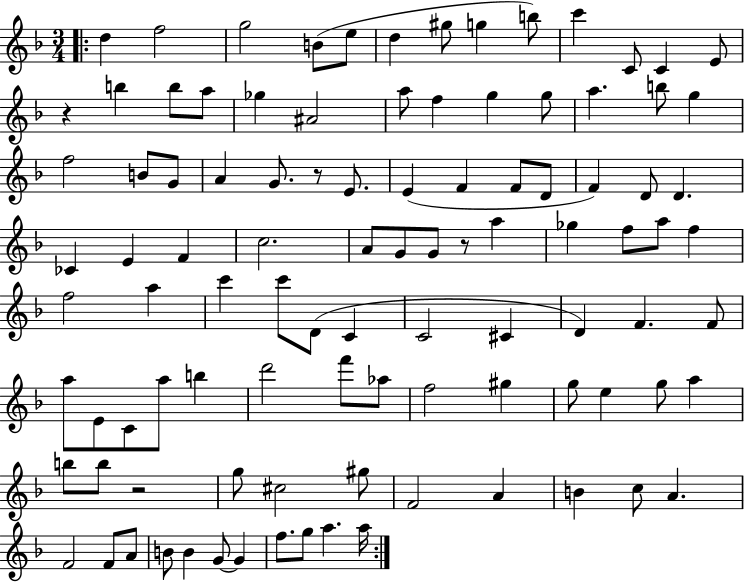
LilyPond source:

{
  \clef treble
  \numericTimeSignature
  \time 3/4
  \key f \major
  \repeat volta 2 { \bar ".|:" d''4 f''2 | g''2 b'8( e''8 | d''4 gis''8 g''4 b''8) | c'''4 c'8 c'4 e'8 | \break r4 b''4 b''8 a''8 | ges''4 ais'2 | a''8 f''4 g''4 g''8 | a''4. b''8 g''4 | \break f''2 b'8 g'8 | a'4 g'8. r8 e'8. | e'4( f'4 f'8 d'8 | f'4) d'8 d'4. | \break ces'4 e'4 f'4 | c''2. | a'8 g'8 g'8 r8 a''4 | ges''4 f''8 a''8 f''4 | \break f''2 a''4 | c'''4 c'''8 d'8( c'4 | c'2 cis'4 | d'4) f'4. f'8 | \break a''8 e'8 c'8 a''8 b''4 | d'''2 f'''8 aes''8 | f''2 gis''4 | g''8 e''4 g''8 a''4 | \break b''8 b''8 r2 | g''8 cis''2 gis''8 | f'2 a'4 | b'4 c''8 a'4. | \break f'2 f'8 a'8 | b'8 b'4 g'8~ g'4 | f''8. g''8 a''4. a''16 | }
}